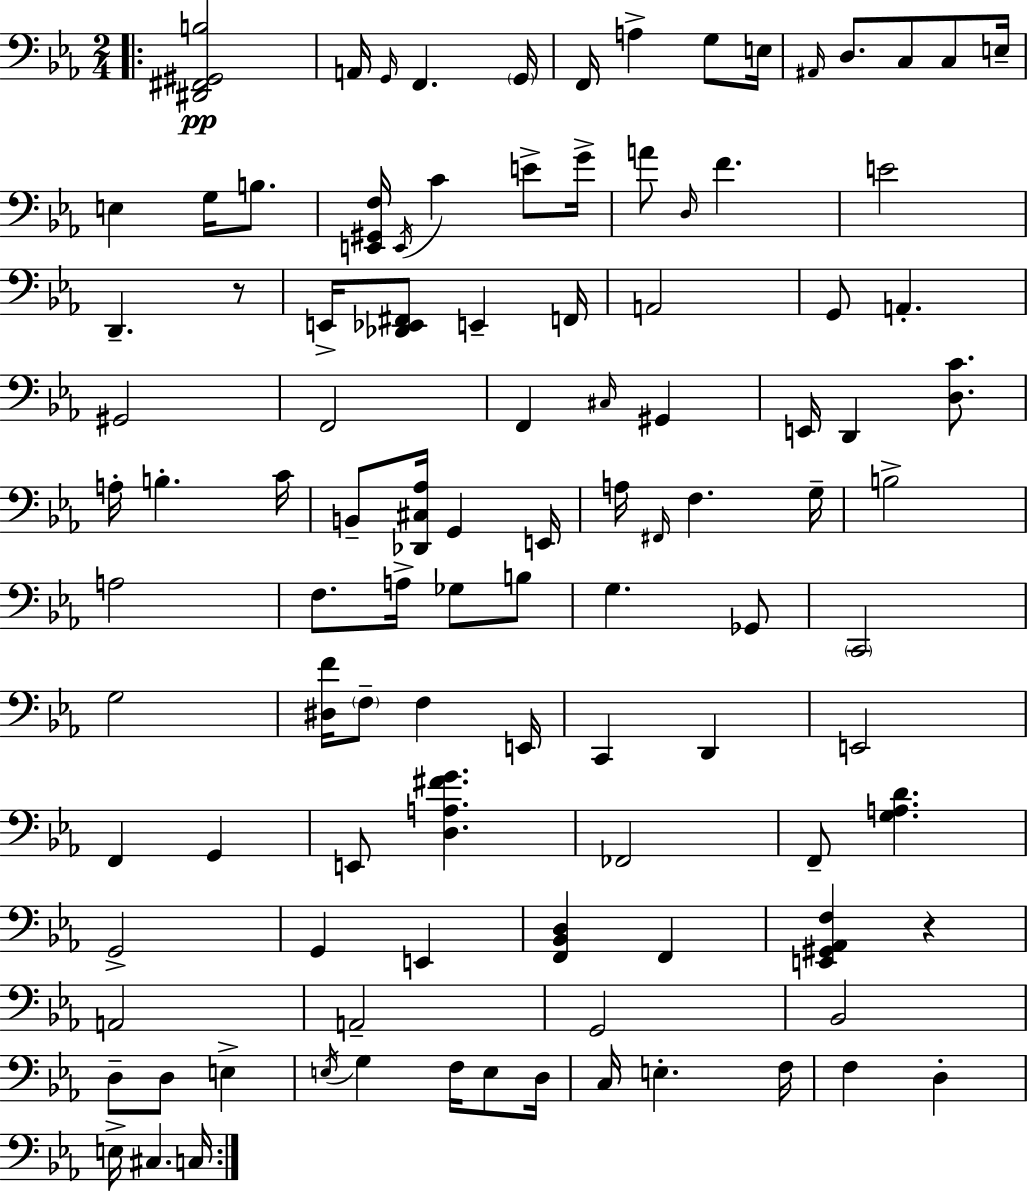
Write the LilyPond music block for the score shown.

{
  \clef bass
  \numericTimeSignature
  \time 2/4
  \key ees \major
  \repeat volta 2 { \bar ".|:" <dis, fis, gis, b>2\pp | a,16 \grace { g,16 } f,4. \parenthesize g,16 | f,16 a4-> g8 e16 | \grace { ais,16 } d8. c8 c8 e16-- | \break e4 g16 b8. | <e, gis, f>16 \acciaccatura { e,16 } c'4 e'8-> g'16-> | a'8 \grace { d16 } f'4. | e'2 | \break d,4.-- r8 | e,16-> <des, ees, fis,>8 e,4-- f,16 | a,2 | g,8 a,4.-. | \break gis,2 | f,2 | f,4 \grace { cis16 } gis,4 | e,16 d,4 <d c'>8. | \break a16-. b4.-. c'16 | b,8-- <des, cis aes>16 g,4 e,16 | a16 \grace { fis,16 } f4. g16-- | b2-> | \break a2 | f8. a16-> ges8 b8 | g4. ges,8 | \parenthesize c,2 | \break g2 | <dis f'>16 \parenthesize f8-- f4 e,16 | c,4 d,4 | e,2 | \break f,4 g,4 | e,8 <d a fis' g'>4. | fes,2 | f,8-- <g a d'>4. | \break g,2-> | g,4 e,4 | <f, bes, d>4 f,4 | <e, gis, aes, f>4 r4 | \break a,2 | a,2-- | g,2 | bes,2 | \break d8-- d8 e4-> | \acciaccatura { e16 } g4 f16 e8 d16 | c16 e4.-. f16 | f4 d4-. | \break e16-> cis4. c16 | }
}